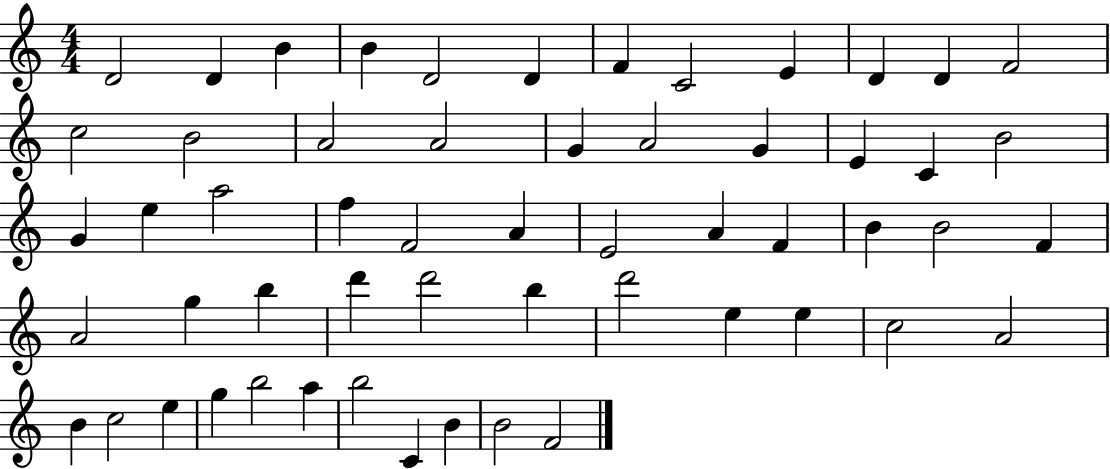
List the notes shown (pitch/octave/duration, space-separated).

D4/h D4/q B4/q B4/q D4/h D4/q F4/q C4/h E4/q D4/q D4/q F4/h C5/h B4/h A4/h A4/h G4/q A4/h G4/q E4/q C4/q B4/h G4/q E5/q A5/h F5/q F4/h A4/q E4/h A4/q F4/q B4/q B4/h F4/q A4/h G5/q B5/q D6/q D6/h B5/q D6/h E5/q E5/q C5/h A4/h B4/q C5/h E5/q G5/q B5/h A5/q B5/h C4/q B4/q B4/h F4/h